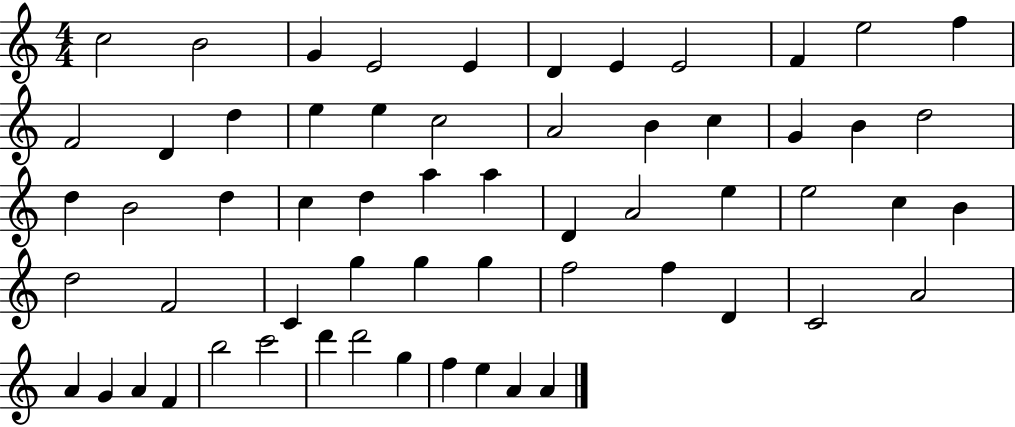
{
  \clef treble
  \numericTimeSignature
  \time 4/4
  \key c \major
  c''2 b'2 | g'4 e'2 e'4 | d'4 e'4 e'2 | f'4 e''2 f''4 | \break f'2 d'4 d''4 | e''4 e''4 c''2 | a'2 b'4 c''4 | g'4 b'4 d''2 | \break d''4 b'2 d''4 | c''4 d''4 a''4 a''4 | d'4 a'2 e''4 | e''2 c''4 b'4 | \break d''2 f'2 | c'4 g''4 g''4 g''4 | f''2 f''4 d'4 | c'2 a'2 | \break a'4 g'4 a'4 f'4 | b''2 c'''2 | d'''4 d'''2 g''4 | f''4 e''4 a'4 a'4 | \break \bar "|."
}